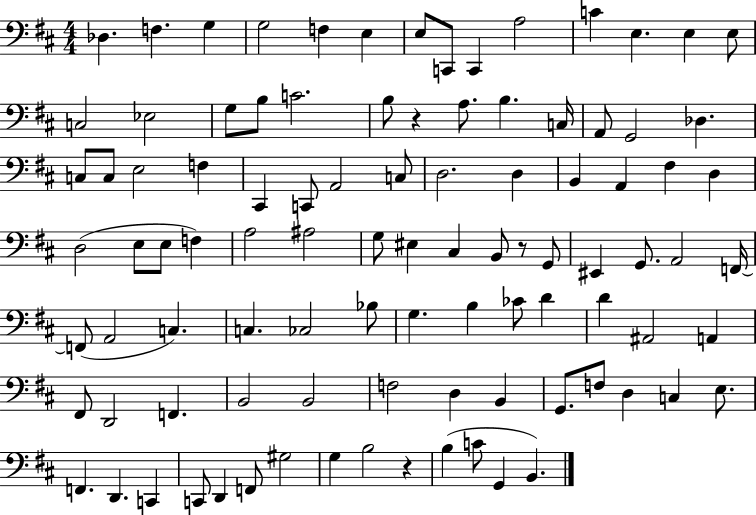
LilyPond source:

{
  \clef bass
  \numericTimeSignature
  \time 4/4
  \key d \major
  des4. f4. g4 | g2 f4 e4 | e8 c,8 c,4 a2 | c'4 e4. e4 e8 | \break c2 ees2 | g8 b8 c'2. | b8 r4 a8. b4. c16 | a,8 g,2 des4. | \break c8 c8 e2 f4 | cis,4 c,8 a,2 c8 | d2. d4 | b,4 a,4 fis4 d4 | \break d2( e8 e8 f4) | a2 ais2 | g8 eis4 cis4 b,8 r8 g,8 | eis,4 g,8. a,2 f,16~ | \break f,8( a,2 c4.) | c4. ces2 bes8 | g4. b4 ces'8 d'4 | d'4 ais,2 a,4 | \break fis,8 d,2 f,4. | b,2 b,2 | f2 d4 b,4 | g,8. f8 d4 c4 e8. | \break f,4. d,4. c,4 | c,8 d,4 f,8 gis2 | g4 b2 r4 | b4( c'8 g,4 b,4.) | \break \bar "|."
}